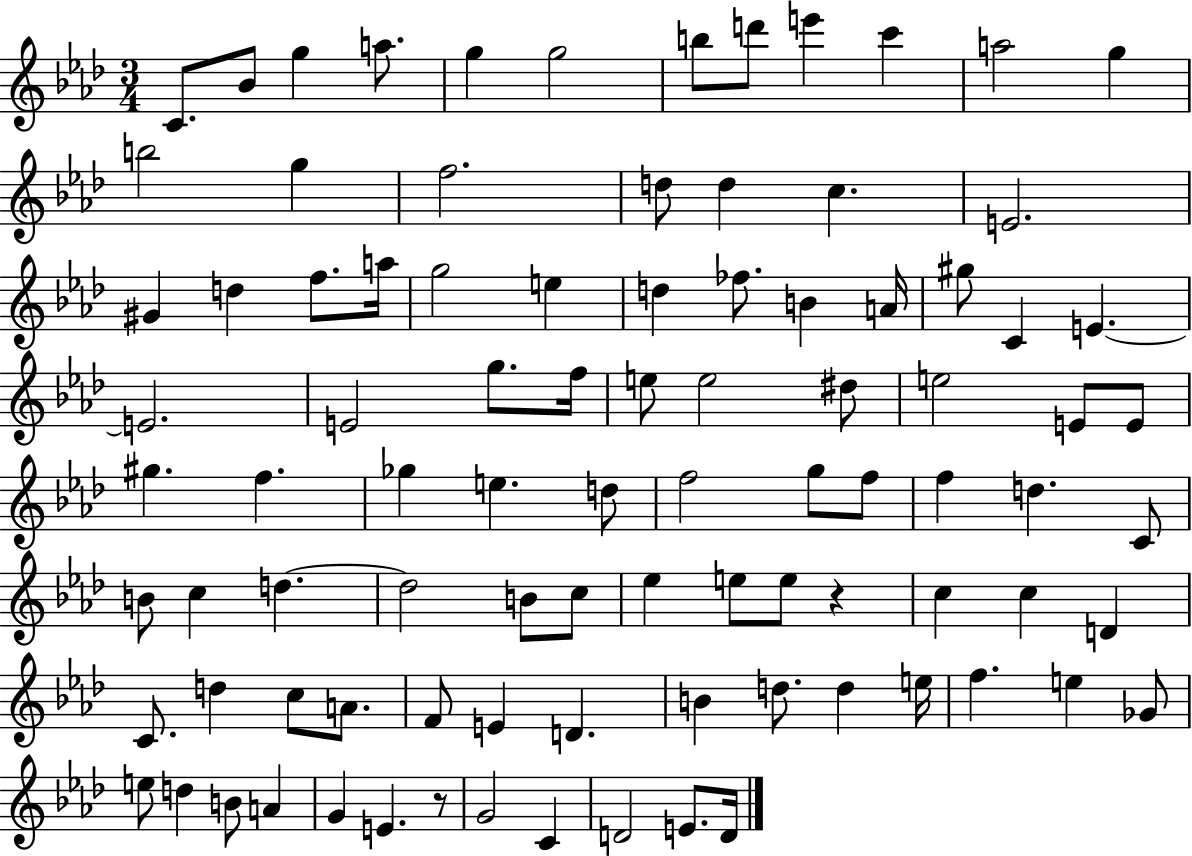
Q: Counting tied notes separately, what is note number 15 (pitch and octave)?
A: F5